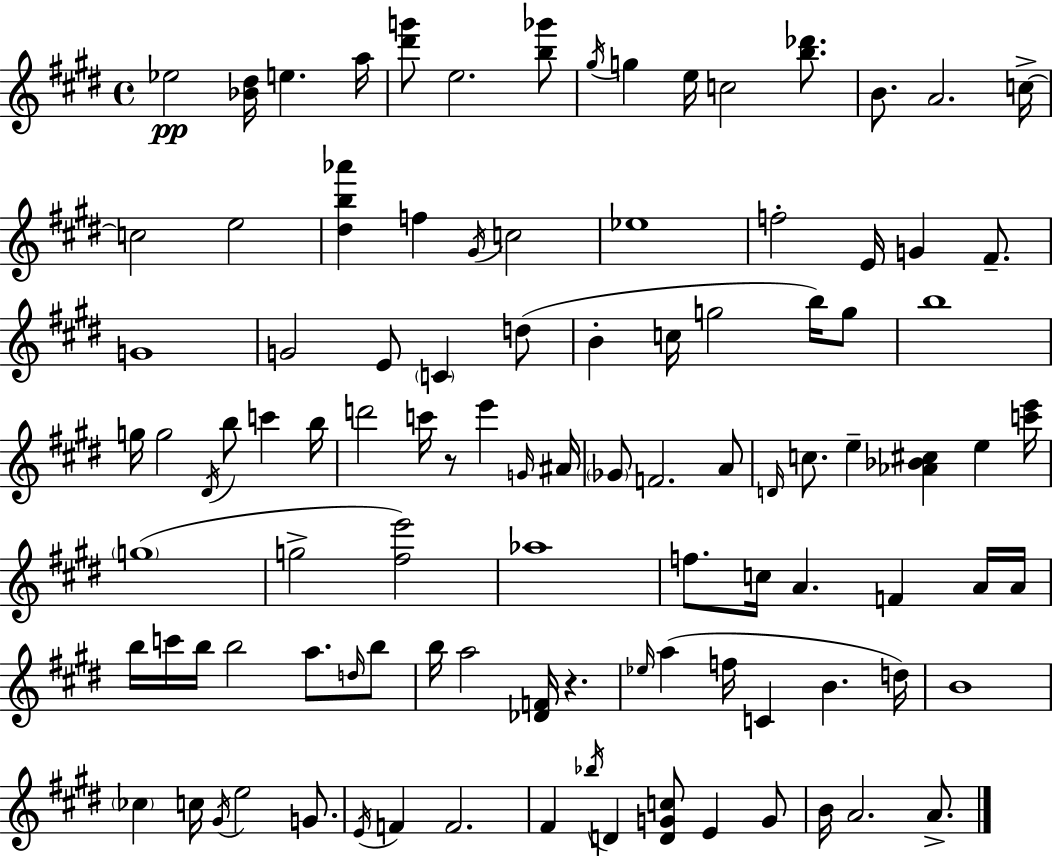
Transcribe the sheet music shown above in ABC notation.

X:1
T:
M:C
L:1/8
K:E
!pp!_e4 [_Bd]/2 =e3 a/2 | [d'=g'] e6 [b_g'] | {/g/2} =g2 e/2 =c4 [b_d']3/2 | B3/2 A6 !accent!=c/2- |
=c4 e4 | [db_a']2 =f2 {/G/2} =c4 | _e8 | .=f4 E/2 =G2 !tenuto!^F3/2 |
=G8 | =G4 E =C2 (=d | .B2 =c/2 =g4 b/2) =g | b8 |
=g/2 =g4 {/D/2} b =c'2 b/2 | =d'4 =c'/2 z e'2 {=G/2} ^A/2 | _G =F6 A | {=D/2} =c3/2 !tenuto!e2 [_A_B^c]2 e2 [=c'e']/2 |
(=g8 | !accent!=g4 [fe']4) | _a8 | =f3/2 =c/2 A3 =F2 A/2 A/2 |
b/2 =c'/2 b/2 b4 a3/2 {=d/2} b | b/2 a4 [_D=F]/2 z3 | {_e/2} (a2 =f/2 =C2 B3 =d/2) | B8 |
_c2 =c/2 {/G/2} e4 =G3/2 | {/E/2} =F2 =F6 | F2 {/_b/2} =D2 [=D=G=c] E2 =G | B/2 A6 !accent!A3/2 |]